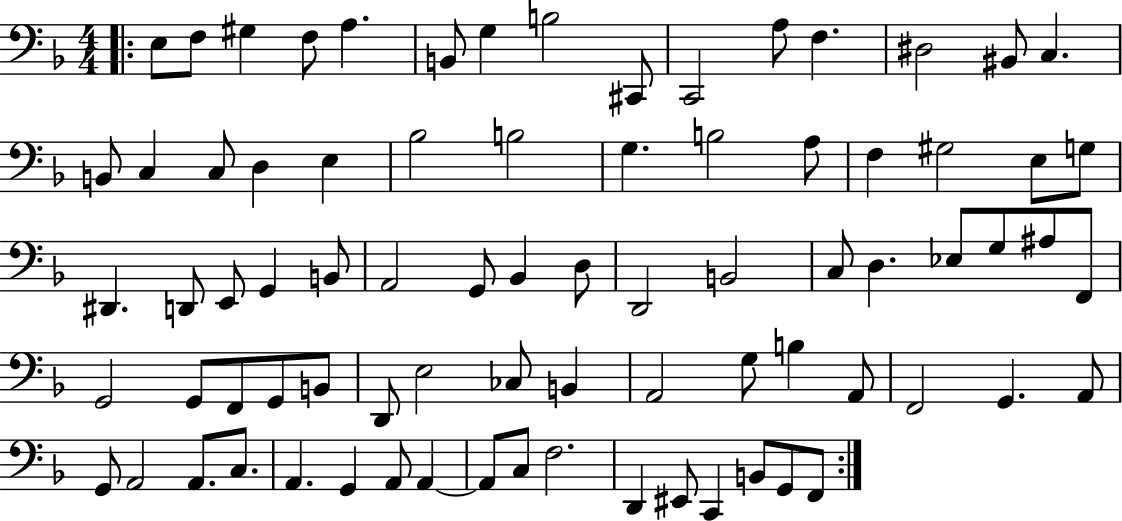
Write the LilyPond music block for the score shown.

{
  \clef bass
  \numericTimeSignature
  \time 4/4
  \key f \major
  \repeat volta 2 { \bar ".|:" e8 f8 gis4 f8 a4. | b,8 g4 b2 cis,8 | c,2 a8 f4. | dis2 bis,8 c4. | \break b,8 c4 c8 d4 e4 | bes2 b2 | g4. b2 a8 | f4 gis2 e8 g8 | \break dis,4. d,8 e,8 g,4 b,8 | a,2 g,8 bes,4 d8 | d,2 b,2 | c8 d4. ees8 g8 ais8 f,8 | \break g,2 g,8 f,8 g,8 b,8 | d,8 e2 ces8 b,4 | a,2 g8 b4 a,8 | f,2 g,4. a,8 | \break g,8 a,2 a,8. c8. | a,4. g,4 a,8 a,4~ | a,8 c8 f2. | d,4 eis,8 c,4 b,8 g,8 f,8 | \break }
}